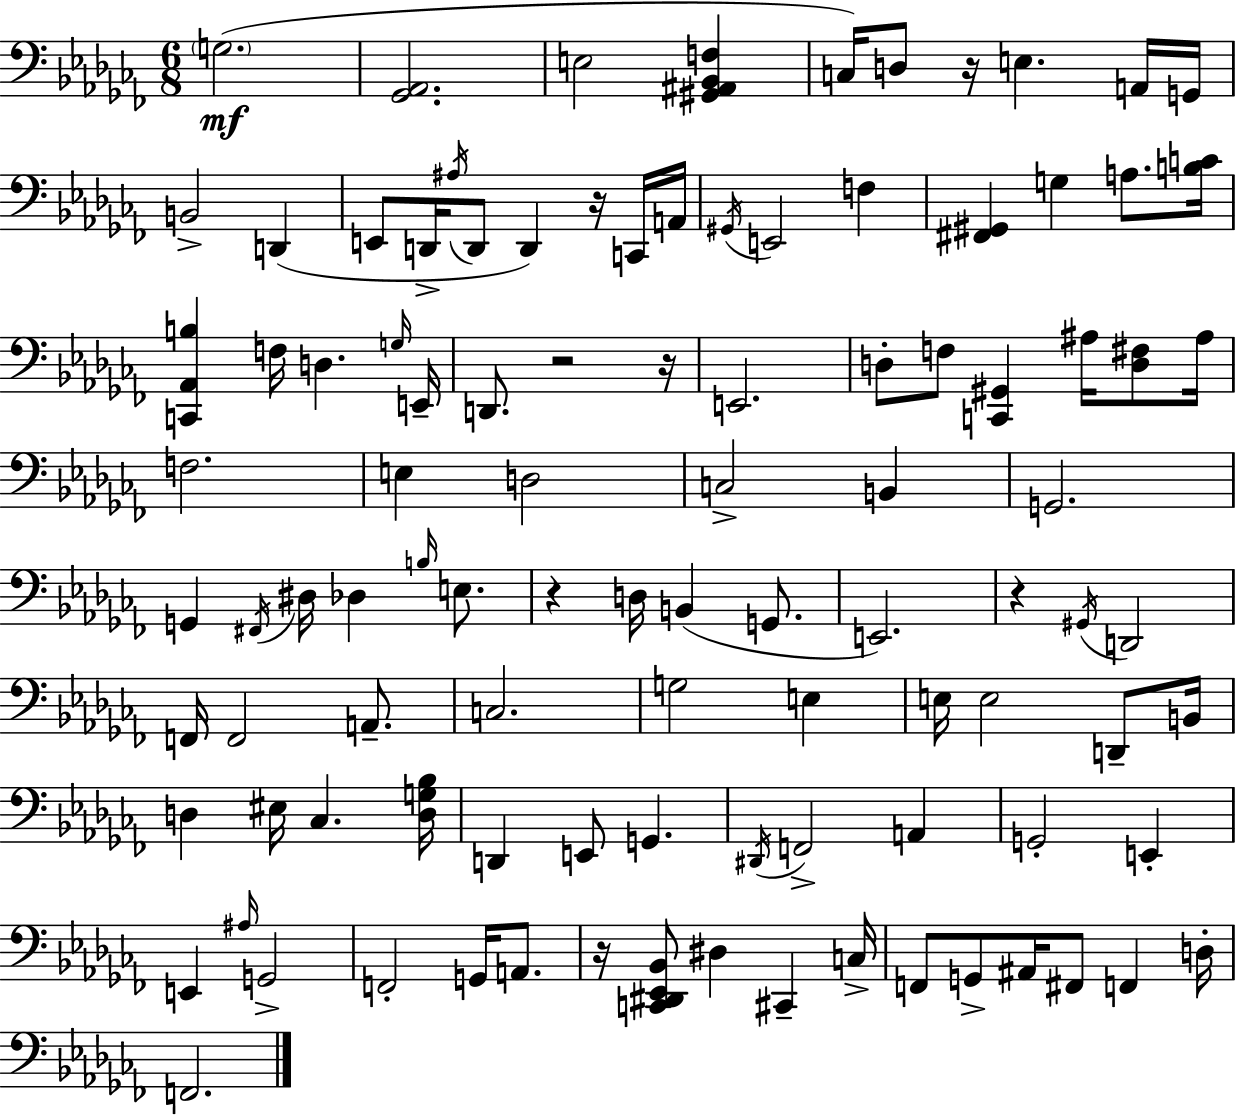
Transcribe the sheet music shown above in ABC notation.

X:1
T:
M:6/8
L:1/8
K:Abm clef=bass
(!mf!=G,6 | [G,,A,,]6 | =E,4 [^G,,^A,,B,,=F,]2 | =C,/2) =D, z/2 =E,3 =A,,/2 =G,,/2 |
!accent!=B,,4 (=D,,2 | =E,, !accent!=D,,/2 {/^A,/2} =D,, =D,,2) z/2 =C,,/2 =A,,/2 | {/^G,,/2} =E,,4 =F,2 | [^F,,^G,,]2 =G,2 =A,3/2 [=B,=C]/2 |
[=C,,A,,=B,]2 =F,/2 =D,3 {=G,/2} !tenuto!=E,,/2 | =D,,3/2 z4 z/2 | =E,,6 | .=D, =F, [=C,,^G,,]2 ^A,/2 [=D,^F,] ^A,/2 |
=F,6 | =E,2 =D,4 | !accent!=C,4 =B,,2 | =G,,6 |
=G,,2 {/^F,,/2} ^D,/2 _D,2 {=B,/2} =E,3/2 | z2 =D,/2 (=B,,2 =G,,3/2 | =E,,6) | z2 {/^G,,/2} =D,,4 |
=F,,/2 =F,,4 !tenuto!=A,,3/2 | =C,6 | =G,4 =E,2 | =E,/2 =E,4 !tenuto!=D,, =B,,/2 |
=D,2 ^E,/2 C,3 [=D,=G,B,]/2 | =D,,2 =E,, =G,,3 | {/^D,,/2} !accent!=F,,4 =A,,2 | .=G,,4 .=E,,2 |
=E,,2 {^A,/2} !accent!=G,,4 | .=F,,4 =G,,/2 =A,,3/2 | z/2 [=C,,^D,,E,,B,,] ^D,2 !tenuto!^C,,2 !accent!=C,/2 | =F,, !accent!=G,, ^A,,/2 ^F,, =F,,2 .=D,/2 |
=F,,6 |]